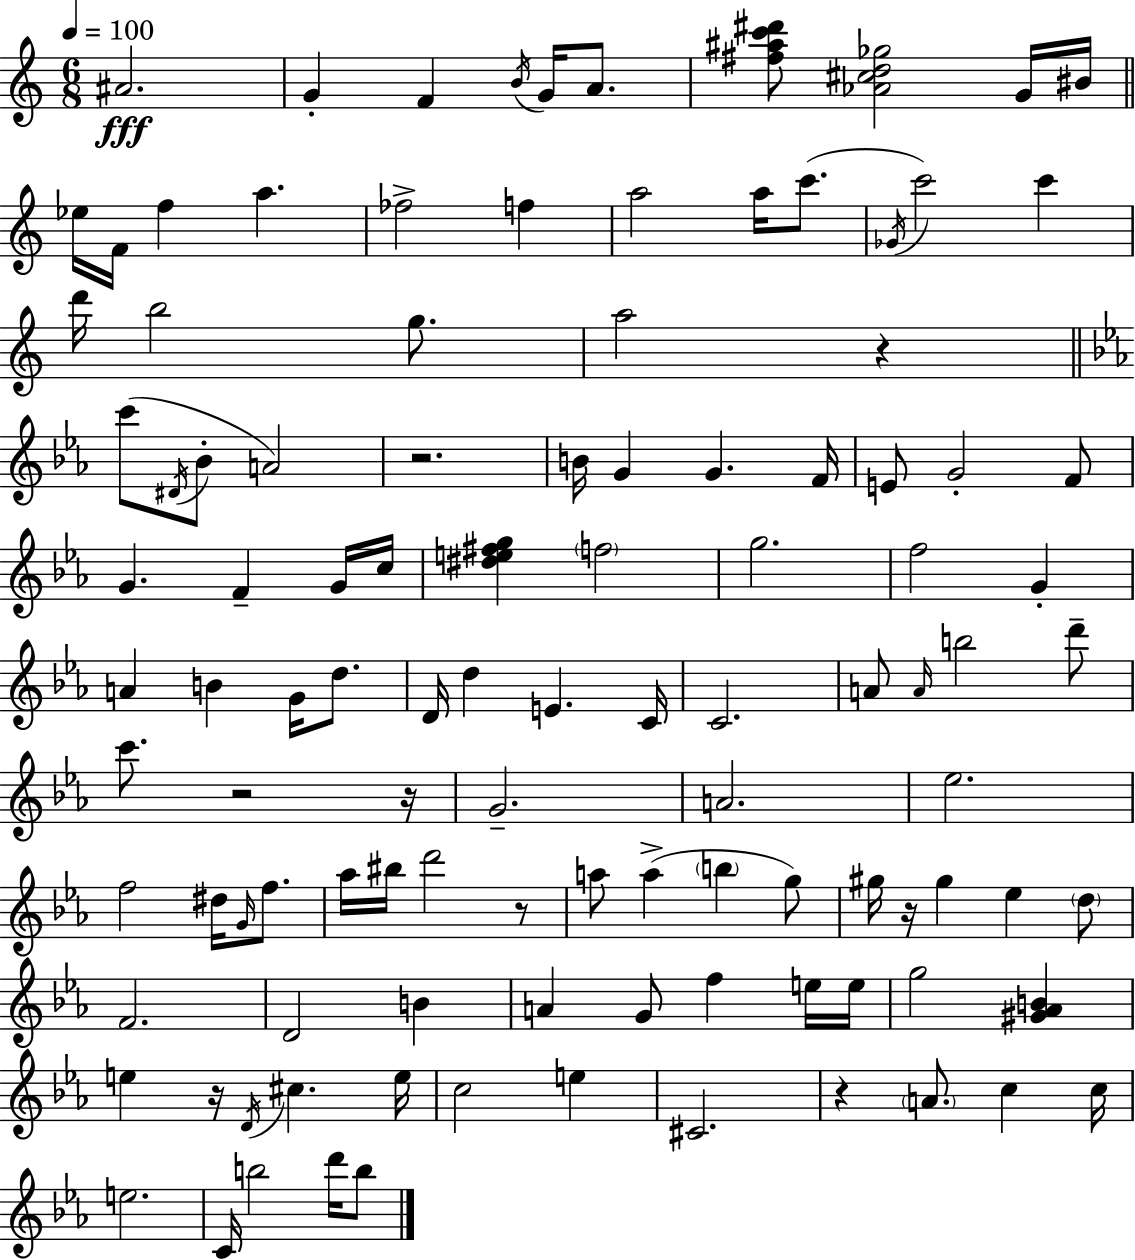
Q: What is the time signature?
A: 6/8